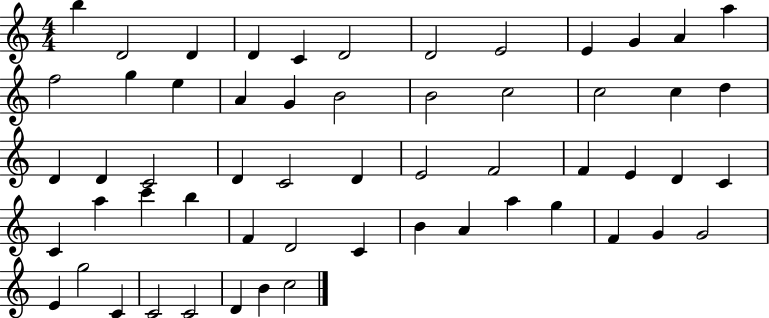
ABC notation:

X:1
T:
M:4/4
L:1/8
K:C
b2 D4 D2 | D2 C2 D4 | D4 E4 | E2 G2 A2 a2 |
f4 g2 e2 | A2 G2 B4 | B4 c4 | c4 c2 d2 |
D2 D2 C4 | D2 C4 D2 | E4 F4 | F2 E2 D2 C2 |
C2 a2 c'2 b2 | F2 D4 C2 | B2 A2 a2 g2 | F2 G2 G4 |
E2 g4 C2 | C4 C4 | D2 B2 c4 |]